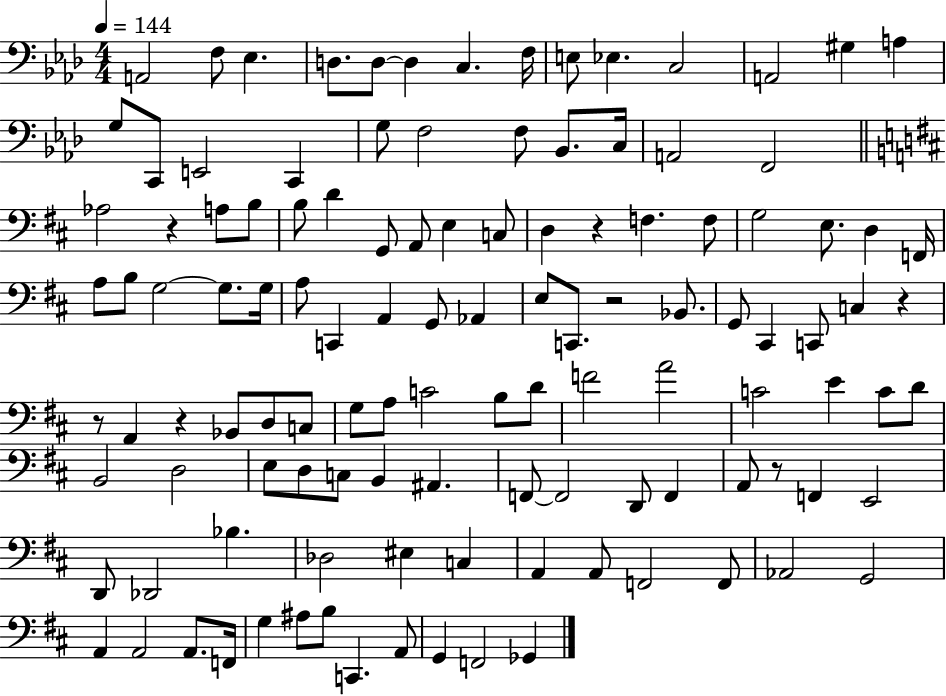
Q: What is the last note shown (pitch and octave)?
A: Gb2